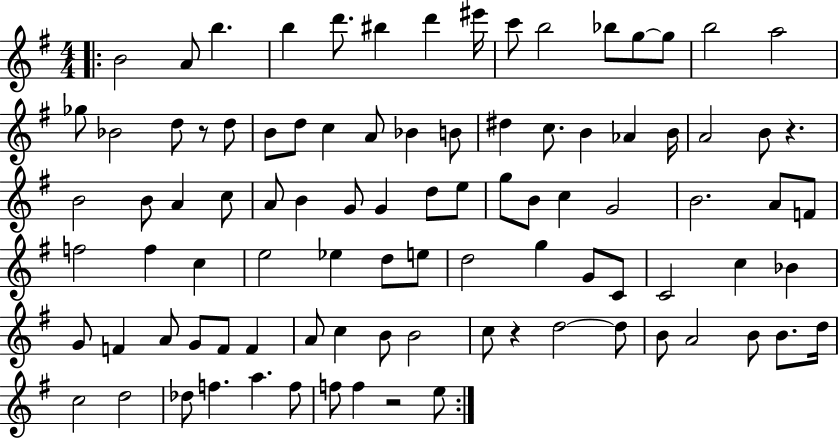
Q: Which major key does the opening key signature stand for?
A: G major